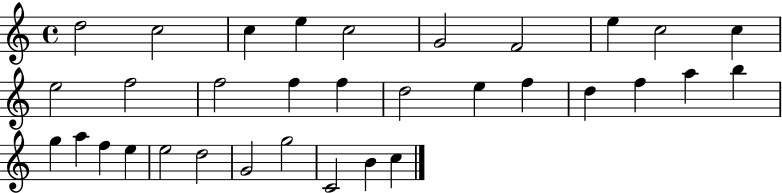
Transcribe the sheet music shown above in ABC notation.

X:1
T:
M:C
L:1/8
K:C
d4 c4 | c2 e2 c4 | G4 F4 | e2 c4 c2 |
e4 f4 | f4 f2 f2 | d4 e2 f2 | d2 f2 a2 b2 |
g2 a2 f2 e2 | e4 d4 | G4 g4 | C4 B2 c2 |]